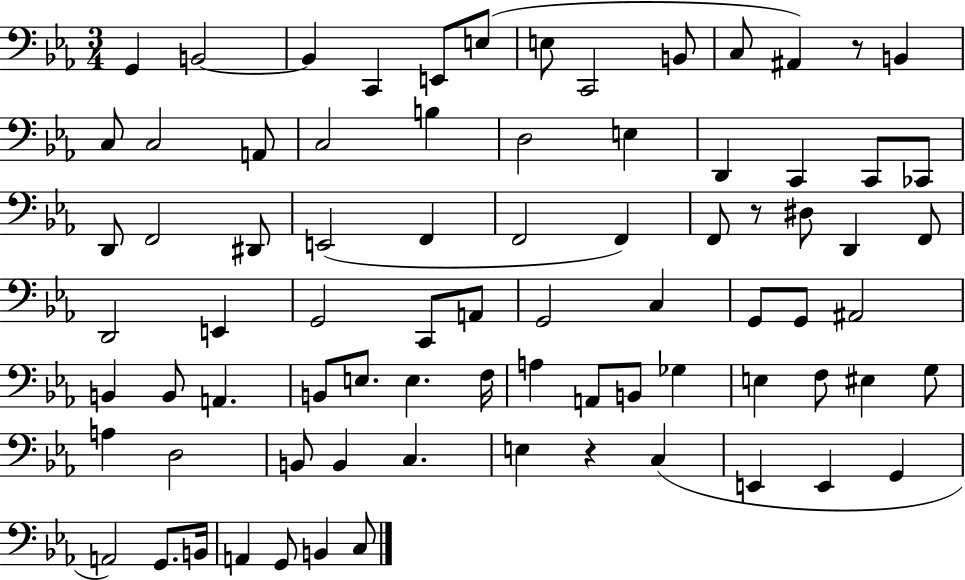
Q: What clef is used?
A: bass